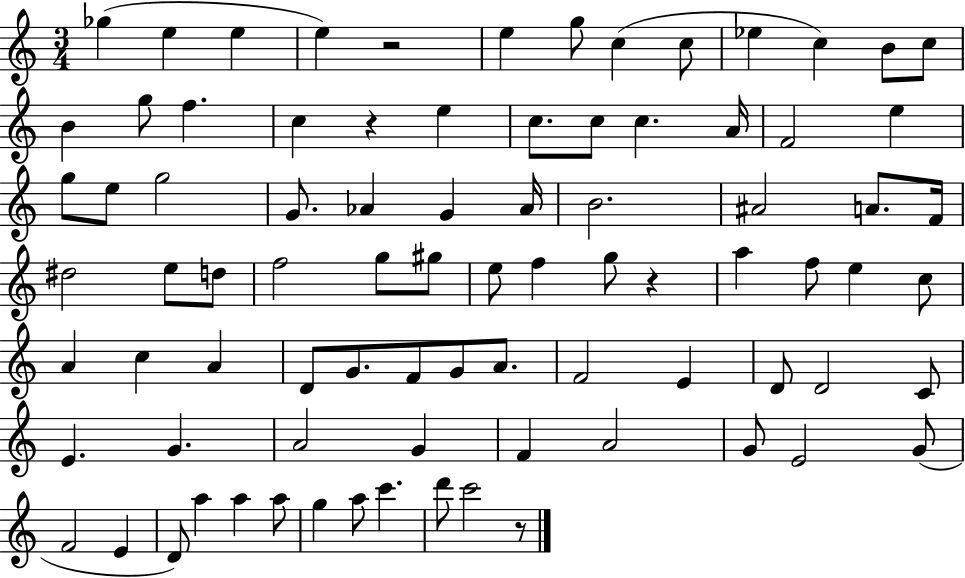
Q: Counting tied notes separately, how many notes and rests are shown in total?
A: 84